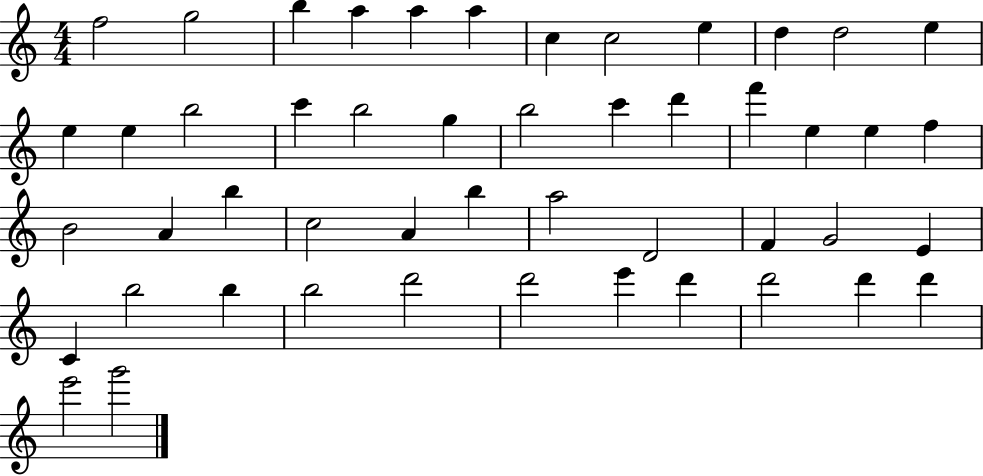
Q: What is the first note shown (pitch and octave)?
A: F5